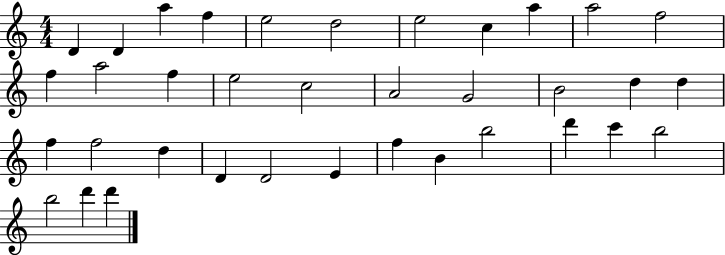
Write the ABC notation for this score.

X:1
T:
M:4/4
L:1/8
K:C
D2 D2 a2 f2 | e4 d4 | e4 c2 a2 | a4 f4 |
f2 a4 f2 | e4 c4 | A4 G4 | B4 d2 d2 |
f2 f4 d2 | D2 D4 E2 | f2 B2 b4 | d'2 c'2 b4 |
b4 d'2 d'2 |]